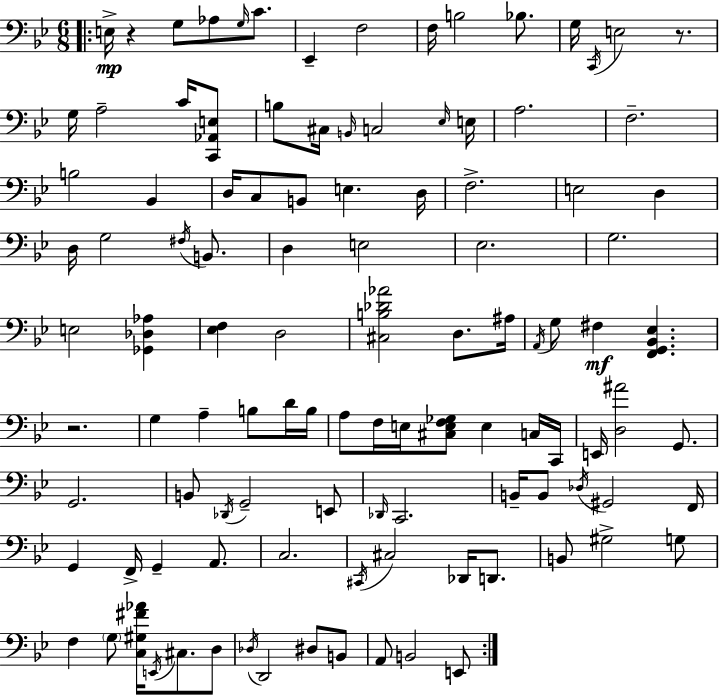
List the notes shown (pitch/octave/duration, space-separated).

E3/s R/q G3/e Ab3/e {G3/s} C4/e. Eb2/q F3/h F3/s B3/h Bb3/e. G3/s {C2/s} E3/h R/e. G3/s A3/h C4/s [C2,Ab2,E3]/e B3/e C#3/s {B2/s} C3/h {Eb3/s} E3/s A3/h. F3/h. B3/h Bb2/q D3/s C3/e B2/e E3/q. D3/s F3/h. E3/h D3/q D3/s G3/h {F#3/s} B2/e. D3/q E3/h Eb3/h. G3/h. E3/h [Gb2,Db3,Ab3]/q [Eb3,F3]/q D3/h [C#3,B3,Db4,Ab4]/h D3/e. A#3/s {A2/s} G3/e F#3/q [F2,G2,Bb2,Eb3]/q. R/h. G3/q A3/q B3/e D4/s B3/s A3/e F3/s E3/s [C#3,E3,F3,Gb3]/e E3/q C3/s C2/s E2/s [D3,A#4]/h G2/e. G2/h. B2/e {Db2/s} G2/h E2/e {Db2/s} C2/h. B2/s B2/e {Db3/s} G#2/h F2/s G2/q F2/s G2/q A2/e. C3/h. {C#2/s} C#3/h Db2/s D2/e. B2/e G#3/h G3/e F3/q G3/e [C3,G#3,F#4,Ab4]/s {E2/s} C#3/e. D3/e {Db3/s} D2/h D#3/e B2/e A2/e B2/h E2/e